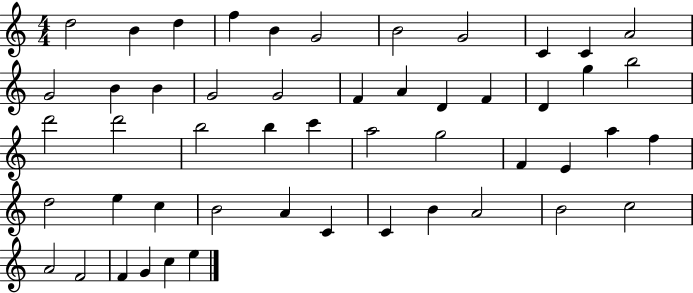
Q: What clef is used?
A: treble